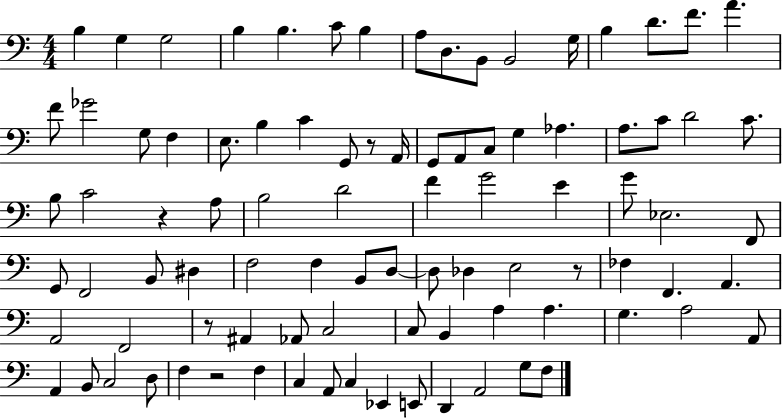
X:1
T:
M:4/4
L:1/8
K:C clef=bass
B,2 G,2 G,4 | B,2 B,3 C B,2 | A, D,3/2 B,, B,,4 G,/2 | B,2 D3/2 F3/2 A3 |
F _G4 =G, F,2 | E,3/2 B,2 C2 G,, z A,,/2 | G,, A,, C, G,2 _A,3 | A,3/2 C D4 C3/2 |
B, C4 z2 A, | B,4 D4 | F2 G4 E2 | G _E,6 F,, |
G,, F,,4 B,, ^D,2 | F,4 F,2 B,, D,- | D, _D,2 E,4 z | _F,2 =F,,3 A,,3 |
A,,4 F,,4 | z ^A,,2 _A,, C,4 | C, B,,2 A,2 A,3 | G,3 A,4 A,, |
A,,2 B,, C,4 D, | F,2 z4 F,2 | C,2 A,, C,2 _E,,2 =E,, | D,,2 A,,4 G, F, |]